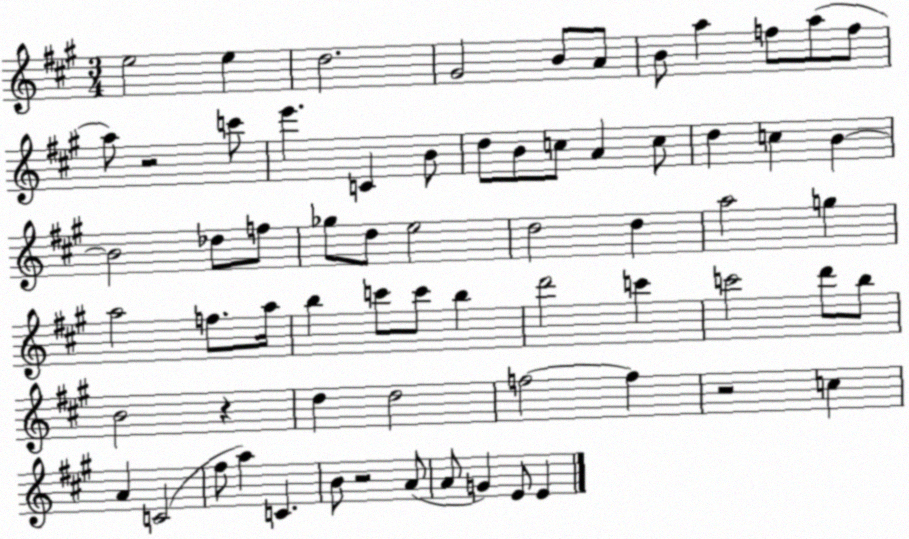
X:1
T:
M:3/4
L:1/8
K:A
e4 e2 | d6 | G4 B A | B a2 =f (a =f |
a) z4 =c' | e'3 =C2 B | d B =c A2 =c | d2 =c2 B2- |
B4 _d =f | _g d e4 | d4 d2 | a4 =g2 |
a4 =f3/2 a/2 | b2 =c' =c' b2 | d'4 =c'2 | =c'4 d' b |
B4 z2 | d2 d4 | =f4- =f2 | z4 =c2 |
A2 (=C4 | f a2) =C3 | B z4 (A | A =G2) E E2 |]